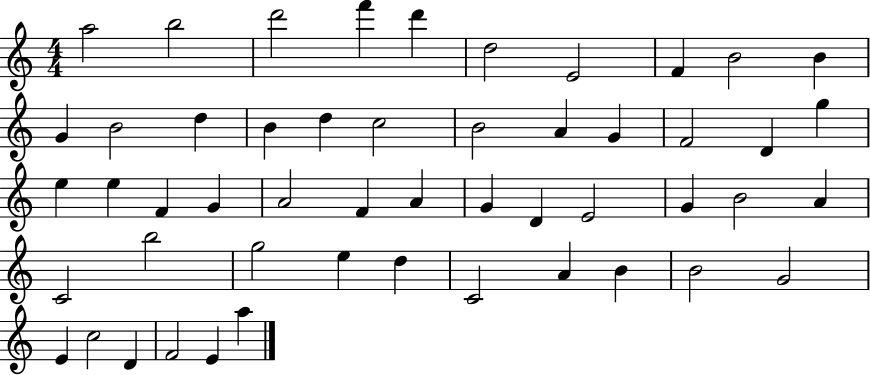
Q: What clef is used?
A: treble